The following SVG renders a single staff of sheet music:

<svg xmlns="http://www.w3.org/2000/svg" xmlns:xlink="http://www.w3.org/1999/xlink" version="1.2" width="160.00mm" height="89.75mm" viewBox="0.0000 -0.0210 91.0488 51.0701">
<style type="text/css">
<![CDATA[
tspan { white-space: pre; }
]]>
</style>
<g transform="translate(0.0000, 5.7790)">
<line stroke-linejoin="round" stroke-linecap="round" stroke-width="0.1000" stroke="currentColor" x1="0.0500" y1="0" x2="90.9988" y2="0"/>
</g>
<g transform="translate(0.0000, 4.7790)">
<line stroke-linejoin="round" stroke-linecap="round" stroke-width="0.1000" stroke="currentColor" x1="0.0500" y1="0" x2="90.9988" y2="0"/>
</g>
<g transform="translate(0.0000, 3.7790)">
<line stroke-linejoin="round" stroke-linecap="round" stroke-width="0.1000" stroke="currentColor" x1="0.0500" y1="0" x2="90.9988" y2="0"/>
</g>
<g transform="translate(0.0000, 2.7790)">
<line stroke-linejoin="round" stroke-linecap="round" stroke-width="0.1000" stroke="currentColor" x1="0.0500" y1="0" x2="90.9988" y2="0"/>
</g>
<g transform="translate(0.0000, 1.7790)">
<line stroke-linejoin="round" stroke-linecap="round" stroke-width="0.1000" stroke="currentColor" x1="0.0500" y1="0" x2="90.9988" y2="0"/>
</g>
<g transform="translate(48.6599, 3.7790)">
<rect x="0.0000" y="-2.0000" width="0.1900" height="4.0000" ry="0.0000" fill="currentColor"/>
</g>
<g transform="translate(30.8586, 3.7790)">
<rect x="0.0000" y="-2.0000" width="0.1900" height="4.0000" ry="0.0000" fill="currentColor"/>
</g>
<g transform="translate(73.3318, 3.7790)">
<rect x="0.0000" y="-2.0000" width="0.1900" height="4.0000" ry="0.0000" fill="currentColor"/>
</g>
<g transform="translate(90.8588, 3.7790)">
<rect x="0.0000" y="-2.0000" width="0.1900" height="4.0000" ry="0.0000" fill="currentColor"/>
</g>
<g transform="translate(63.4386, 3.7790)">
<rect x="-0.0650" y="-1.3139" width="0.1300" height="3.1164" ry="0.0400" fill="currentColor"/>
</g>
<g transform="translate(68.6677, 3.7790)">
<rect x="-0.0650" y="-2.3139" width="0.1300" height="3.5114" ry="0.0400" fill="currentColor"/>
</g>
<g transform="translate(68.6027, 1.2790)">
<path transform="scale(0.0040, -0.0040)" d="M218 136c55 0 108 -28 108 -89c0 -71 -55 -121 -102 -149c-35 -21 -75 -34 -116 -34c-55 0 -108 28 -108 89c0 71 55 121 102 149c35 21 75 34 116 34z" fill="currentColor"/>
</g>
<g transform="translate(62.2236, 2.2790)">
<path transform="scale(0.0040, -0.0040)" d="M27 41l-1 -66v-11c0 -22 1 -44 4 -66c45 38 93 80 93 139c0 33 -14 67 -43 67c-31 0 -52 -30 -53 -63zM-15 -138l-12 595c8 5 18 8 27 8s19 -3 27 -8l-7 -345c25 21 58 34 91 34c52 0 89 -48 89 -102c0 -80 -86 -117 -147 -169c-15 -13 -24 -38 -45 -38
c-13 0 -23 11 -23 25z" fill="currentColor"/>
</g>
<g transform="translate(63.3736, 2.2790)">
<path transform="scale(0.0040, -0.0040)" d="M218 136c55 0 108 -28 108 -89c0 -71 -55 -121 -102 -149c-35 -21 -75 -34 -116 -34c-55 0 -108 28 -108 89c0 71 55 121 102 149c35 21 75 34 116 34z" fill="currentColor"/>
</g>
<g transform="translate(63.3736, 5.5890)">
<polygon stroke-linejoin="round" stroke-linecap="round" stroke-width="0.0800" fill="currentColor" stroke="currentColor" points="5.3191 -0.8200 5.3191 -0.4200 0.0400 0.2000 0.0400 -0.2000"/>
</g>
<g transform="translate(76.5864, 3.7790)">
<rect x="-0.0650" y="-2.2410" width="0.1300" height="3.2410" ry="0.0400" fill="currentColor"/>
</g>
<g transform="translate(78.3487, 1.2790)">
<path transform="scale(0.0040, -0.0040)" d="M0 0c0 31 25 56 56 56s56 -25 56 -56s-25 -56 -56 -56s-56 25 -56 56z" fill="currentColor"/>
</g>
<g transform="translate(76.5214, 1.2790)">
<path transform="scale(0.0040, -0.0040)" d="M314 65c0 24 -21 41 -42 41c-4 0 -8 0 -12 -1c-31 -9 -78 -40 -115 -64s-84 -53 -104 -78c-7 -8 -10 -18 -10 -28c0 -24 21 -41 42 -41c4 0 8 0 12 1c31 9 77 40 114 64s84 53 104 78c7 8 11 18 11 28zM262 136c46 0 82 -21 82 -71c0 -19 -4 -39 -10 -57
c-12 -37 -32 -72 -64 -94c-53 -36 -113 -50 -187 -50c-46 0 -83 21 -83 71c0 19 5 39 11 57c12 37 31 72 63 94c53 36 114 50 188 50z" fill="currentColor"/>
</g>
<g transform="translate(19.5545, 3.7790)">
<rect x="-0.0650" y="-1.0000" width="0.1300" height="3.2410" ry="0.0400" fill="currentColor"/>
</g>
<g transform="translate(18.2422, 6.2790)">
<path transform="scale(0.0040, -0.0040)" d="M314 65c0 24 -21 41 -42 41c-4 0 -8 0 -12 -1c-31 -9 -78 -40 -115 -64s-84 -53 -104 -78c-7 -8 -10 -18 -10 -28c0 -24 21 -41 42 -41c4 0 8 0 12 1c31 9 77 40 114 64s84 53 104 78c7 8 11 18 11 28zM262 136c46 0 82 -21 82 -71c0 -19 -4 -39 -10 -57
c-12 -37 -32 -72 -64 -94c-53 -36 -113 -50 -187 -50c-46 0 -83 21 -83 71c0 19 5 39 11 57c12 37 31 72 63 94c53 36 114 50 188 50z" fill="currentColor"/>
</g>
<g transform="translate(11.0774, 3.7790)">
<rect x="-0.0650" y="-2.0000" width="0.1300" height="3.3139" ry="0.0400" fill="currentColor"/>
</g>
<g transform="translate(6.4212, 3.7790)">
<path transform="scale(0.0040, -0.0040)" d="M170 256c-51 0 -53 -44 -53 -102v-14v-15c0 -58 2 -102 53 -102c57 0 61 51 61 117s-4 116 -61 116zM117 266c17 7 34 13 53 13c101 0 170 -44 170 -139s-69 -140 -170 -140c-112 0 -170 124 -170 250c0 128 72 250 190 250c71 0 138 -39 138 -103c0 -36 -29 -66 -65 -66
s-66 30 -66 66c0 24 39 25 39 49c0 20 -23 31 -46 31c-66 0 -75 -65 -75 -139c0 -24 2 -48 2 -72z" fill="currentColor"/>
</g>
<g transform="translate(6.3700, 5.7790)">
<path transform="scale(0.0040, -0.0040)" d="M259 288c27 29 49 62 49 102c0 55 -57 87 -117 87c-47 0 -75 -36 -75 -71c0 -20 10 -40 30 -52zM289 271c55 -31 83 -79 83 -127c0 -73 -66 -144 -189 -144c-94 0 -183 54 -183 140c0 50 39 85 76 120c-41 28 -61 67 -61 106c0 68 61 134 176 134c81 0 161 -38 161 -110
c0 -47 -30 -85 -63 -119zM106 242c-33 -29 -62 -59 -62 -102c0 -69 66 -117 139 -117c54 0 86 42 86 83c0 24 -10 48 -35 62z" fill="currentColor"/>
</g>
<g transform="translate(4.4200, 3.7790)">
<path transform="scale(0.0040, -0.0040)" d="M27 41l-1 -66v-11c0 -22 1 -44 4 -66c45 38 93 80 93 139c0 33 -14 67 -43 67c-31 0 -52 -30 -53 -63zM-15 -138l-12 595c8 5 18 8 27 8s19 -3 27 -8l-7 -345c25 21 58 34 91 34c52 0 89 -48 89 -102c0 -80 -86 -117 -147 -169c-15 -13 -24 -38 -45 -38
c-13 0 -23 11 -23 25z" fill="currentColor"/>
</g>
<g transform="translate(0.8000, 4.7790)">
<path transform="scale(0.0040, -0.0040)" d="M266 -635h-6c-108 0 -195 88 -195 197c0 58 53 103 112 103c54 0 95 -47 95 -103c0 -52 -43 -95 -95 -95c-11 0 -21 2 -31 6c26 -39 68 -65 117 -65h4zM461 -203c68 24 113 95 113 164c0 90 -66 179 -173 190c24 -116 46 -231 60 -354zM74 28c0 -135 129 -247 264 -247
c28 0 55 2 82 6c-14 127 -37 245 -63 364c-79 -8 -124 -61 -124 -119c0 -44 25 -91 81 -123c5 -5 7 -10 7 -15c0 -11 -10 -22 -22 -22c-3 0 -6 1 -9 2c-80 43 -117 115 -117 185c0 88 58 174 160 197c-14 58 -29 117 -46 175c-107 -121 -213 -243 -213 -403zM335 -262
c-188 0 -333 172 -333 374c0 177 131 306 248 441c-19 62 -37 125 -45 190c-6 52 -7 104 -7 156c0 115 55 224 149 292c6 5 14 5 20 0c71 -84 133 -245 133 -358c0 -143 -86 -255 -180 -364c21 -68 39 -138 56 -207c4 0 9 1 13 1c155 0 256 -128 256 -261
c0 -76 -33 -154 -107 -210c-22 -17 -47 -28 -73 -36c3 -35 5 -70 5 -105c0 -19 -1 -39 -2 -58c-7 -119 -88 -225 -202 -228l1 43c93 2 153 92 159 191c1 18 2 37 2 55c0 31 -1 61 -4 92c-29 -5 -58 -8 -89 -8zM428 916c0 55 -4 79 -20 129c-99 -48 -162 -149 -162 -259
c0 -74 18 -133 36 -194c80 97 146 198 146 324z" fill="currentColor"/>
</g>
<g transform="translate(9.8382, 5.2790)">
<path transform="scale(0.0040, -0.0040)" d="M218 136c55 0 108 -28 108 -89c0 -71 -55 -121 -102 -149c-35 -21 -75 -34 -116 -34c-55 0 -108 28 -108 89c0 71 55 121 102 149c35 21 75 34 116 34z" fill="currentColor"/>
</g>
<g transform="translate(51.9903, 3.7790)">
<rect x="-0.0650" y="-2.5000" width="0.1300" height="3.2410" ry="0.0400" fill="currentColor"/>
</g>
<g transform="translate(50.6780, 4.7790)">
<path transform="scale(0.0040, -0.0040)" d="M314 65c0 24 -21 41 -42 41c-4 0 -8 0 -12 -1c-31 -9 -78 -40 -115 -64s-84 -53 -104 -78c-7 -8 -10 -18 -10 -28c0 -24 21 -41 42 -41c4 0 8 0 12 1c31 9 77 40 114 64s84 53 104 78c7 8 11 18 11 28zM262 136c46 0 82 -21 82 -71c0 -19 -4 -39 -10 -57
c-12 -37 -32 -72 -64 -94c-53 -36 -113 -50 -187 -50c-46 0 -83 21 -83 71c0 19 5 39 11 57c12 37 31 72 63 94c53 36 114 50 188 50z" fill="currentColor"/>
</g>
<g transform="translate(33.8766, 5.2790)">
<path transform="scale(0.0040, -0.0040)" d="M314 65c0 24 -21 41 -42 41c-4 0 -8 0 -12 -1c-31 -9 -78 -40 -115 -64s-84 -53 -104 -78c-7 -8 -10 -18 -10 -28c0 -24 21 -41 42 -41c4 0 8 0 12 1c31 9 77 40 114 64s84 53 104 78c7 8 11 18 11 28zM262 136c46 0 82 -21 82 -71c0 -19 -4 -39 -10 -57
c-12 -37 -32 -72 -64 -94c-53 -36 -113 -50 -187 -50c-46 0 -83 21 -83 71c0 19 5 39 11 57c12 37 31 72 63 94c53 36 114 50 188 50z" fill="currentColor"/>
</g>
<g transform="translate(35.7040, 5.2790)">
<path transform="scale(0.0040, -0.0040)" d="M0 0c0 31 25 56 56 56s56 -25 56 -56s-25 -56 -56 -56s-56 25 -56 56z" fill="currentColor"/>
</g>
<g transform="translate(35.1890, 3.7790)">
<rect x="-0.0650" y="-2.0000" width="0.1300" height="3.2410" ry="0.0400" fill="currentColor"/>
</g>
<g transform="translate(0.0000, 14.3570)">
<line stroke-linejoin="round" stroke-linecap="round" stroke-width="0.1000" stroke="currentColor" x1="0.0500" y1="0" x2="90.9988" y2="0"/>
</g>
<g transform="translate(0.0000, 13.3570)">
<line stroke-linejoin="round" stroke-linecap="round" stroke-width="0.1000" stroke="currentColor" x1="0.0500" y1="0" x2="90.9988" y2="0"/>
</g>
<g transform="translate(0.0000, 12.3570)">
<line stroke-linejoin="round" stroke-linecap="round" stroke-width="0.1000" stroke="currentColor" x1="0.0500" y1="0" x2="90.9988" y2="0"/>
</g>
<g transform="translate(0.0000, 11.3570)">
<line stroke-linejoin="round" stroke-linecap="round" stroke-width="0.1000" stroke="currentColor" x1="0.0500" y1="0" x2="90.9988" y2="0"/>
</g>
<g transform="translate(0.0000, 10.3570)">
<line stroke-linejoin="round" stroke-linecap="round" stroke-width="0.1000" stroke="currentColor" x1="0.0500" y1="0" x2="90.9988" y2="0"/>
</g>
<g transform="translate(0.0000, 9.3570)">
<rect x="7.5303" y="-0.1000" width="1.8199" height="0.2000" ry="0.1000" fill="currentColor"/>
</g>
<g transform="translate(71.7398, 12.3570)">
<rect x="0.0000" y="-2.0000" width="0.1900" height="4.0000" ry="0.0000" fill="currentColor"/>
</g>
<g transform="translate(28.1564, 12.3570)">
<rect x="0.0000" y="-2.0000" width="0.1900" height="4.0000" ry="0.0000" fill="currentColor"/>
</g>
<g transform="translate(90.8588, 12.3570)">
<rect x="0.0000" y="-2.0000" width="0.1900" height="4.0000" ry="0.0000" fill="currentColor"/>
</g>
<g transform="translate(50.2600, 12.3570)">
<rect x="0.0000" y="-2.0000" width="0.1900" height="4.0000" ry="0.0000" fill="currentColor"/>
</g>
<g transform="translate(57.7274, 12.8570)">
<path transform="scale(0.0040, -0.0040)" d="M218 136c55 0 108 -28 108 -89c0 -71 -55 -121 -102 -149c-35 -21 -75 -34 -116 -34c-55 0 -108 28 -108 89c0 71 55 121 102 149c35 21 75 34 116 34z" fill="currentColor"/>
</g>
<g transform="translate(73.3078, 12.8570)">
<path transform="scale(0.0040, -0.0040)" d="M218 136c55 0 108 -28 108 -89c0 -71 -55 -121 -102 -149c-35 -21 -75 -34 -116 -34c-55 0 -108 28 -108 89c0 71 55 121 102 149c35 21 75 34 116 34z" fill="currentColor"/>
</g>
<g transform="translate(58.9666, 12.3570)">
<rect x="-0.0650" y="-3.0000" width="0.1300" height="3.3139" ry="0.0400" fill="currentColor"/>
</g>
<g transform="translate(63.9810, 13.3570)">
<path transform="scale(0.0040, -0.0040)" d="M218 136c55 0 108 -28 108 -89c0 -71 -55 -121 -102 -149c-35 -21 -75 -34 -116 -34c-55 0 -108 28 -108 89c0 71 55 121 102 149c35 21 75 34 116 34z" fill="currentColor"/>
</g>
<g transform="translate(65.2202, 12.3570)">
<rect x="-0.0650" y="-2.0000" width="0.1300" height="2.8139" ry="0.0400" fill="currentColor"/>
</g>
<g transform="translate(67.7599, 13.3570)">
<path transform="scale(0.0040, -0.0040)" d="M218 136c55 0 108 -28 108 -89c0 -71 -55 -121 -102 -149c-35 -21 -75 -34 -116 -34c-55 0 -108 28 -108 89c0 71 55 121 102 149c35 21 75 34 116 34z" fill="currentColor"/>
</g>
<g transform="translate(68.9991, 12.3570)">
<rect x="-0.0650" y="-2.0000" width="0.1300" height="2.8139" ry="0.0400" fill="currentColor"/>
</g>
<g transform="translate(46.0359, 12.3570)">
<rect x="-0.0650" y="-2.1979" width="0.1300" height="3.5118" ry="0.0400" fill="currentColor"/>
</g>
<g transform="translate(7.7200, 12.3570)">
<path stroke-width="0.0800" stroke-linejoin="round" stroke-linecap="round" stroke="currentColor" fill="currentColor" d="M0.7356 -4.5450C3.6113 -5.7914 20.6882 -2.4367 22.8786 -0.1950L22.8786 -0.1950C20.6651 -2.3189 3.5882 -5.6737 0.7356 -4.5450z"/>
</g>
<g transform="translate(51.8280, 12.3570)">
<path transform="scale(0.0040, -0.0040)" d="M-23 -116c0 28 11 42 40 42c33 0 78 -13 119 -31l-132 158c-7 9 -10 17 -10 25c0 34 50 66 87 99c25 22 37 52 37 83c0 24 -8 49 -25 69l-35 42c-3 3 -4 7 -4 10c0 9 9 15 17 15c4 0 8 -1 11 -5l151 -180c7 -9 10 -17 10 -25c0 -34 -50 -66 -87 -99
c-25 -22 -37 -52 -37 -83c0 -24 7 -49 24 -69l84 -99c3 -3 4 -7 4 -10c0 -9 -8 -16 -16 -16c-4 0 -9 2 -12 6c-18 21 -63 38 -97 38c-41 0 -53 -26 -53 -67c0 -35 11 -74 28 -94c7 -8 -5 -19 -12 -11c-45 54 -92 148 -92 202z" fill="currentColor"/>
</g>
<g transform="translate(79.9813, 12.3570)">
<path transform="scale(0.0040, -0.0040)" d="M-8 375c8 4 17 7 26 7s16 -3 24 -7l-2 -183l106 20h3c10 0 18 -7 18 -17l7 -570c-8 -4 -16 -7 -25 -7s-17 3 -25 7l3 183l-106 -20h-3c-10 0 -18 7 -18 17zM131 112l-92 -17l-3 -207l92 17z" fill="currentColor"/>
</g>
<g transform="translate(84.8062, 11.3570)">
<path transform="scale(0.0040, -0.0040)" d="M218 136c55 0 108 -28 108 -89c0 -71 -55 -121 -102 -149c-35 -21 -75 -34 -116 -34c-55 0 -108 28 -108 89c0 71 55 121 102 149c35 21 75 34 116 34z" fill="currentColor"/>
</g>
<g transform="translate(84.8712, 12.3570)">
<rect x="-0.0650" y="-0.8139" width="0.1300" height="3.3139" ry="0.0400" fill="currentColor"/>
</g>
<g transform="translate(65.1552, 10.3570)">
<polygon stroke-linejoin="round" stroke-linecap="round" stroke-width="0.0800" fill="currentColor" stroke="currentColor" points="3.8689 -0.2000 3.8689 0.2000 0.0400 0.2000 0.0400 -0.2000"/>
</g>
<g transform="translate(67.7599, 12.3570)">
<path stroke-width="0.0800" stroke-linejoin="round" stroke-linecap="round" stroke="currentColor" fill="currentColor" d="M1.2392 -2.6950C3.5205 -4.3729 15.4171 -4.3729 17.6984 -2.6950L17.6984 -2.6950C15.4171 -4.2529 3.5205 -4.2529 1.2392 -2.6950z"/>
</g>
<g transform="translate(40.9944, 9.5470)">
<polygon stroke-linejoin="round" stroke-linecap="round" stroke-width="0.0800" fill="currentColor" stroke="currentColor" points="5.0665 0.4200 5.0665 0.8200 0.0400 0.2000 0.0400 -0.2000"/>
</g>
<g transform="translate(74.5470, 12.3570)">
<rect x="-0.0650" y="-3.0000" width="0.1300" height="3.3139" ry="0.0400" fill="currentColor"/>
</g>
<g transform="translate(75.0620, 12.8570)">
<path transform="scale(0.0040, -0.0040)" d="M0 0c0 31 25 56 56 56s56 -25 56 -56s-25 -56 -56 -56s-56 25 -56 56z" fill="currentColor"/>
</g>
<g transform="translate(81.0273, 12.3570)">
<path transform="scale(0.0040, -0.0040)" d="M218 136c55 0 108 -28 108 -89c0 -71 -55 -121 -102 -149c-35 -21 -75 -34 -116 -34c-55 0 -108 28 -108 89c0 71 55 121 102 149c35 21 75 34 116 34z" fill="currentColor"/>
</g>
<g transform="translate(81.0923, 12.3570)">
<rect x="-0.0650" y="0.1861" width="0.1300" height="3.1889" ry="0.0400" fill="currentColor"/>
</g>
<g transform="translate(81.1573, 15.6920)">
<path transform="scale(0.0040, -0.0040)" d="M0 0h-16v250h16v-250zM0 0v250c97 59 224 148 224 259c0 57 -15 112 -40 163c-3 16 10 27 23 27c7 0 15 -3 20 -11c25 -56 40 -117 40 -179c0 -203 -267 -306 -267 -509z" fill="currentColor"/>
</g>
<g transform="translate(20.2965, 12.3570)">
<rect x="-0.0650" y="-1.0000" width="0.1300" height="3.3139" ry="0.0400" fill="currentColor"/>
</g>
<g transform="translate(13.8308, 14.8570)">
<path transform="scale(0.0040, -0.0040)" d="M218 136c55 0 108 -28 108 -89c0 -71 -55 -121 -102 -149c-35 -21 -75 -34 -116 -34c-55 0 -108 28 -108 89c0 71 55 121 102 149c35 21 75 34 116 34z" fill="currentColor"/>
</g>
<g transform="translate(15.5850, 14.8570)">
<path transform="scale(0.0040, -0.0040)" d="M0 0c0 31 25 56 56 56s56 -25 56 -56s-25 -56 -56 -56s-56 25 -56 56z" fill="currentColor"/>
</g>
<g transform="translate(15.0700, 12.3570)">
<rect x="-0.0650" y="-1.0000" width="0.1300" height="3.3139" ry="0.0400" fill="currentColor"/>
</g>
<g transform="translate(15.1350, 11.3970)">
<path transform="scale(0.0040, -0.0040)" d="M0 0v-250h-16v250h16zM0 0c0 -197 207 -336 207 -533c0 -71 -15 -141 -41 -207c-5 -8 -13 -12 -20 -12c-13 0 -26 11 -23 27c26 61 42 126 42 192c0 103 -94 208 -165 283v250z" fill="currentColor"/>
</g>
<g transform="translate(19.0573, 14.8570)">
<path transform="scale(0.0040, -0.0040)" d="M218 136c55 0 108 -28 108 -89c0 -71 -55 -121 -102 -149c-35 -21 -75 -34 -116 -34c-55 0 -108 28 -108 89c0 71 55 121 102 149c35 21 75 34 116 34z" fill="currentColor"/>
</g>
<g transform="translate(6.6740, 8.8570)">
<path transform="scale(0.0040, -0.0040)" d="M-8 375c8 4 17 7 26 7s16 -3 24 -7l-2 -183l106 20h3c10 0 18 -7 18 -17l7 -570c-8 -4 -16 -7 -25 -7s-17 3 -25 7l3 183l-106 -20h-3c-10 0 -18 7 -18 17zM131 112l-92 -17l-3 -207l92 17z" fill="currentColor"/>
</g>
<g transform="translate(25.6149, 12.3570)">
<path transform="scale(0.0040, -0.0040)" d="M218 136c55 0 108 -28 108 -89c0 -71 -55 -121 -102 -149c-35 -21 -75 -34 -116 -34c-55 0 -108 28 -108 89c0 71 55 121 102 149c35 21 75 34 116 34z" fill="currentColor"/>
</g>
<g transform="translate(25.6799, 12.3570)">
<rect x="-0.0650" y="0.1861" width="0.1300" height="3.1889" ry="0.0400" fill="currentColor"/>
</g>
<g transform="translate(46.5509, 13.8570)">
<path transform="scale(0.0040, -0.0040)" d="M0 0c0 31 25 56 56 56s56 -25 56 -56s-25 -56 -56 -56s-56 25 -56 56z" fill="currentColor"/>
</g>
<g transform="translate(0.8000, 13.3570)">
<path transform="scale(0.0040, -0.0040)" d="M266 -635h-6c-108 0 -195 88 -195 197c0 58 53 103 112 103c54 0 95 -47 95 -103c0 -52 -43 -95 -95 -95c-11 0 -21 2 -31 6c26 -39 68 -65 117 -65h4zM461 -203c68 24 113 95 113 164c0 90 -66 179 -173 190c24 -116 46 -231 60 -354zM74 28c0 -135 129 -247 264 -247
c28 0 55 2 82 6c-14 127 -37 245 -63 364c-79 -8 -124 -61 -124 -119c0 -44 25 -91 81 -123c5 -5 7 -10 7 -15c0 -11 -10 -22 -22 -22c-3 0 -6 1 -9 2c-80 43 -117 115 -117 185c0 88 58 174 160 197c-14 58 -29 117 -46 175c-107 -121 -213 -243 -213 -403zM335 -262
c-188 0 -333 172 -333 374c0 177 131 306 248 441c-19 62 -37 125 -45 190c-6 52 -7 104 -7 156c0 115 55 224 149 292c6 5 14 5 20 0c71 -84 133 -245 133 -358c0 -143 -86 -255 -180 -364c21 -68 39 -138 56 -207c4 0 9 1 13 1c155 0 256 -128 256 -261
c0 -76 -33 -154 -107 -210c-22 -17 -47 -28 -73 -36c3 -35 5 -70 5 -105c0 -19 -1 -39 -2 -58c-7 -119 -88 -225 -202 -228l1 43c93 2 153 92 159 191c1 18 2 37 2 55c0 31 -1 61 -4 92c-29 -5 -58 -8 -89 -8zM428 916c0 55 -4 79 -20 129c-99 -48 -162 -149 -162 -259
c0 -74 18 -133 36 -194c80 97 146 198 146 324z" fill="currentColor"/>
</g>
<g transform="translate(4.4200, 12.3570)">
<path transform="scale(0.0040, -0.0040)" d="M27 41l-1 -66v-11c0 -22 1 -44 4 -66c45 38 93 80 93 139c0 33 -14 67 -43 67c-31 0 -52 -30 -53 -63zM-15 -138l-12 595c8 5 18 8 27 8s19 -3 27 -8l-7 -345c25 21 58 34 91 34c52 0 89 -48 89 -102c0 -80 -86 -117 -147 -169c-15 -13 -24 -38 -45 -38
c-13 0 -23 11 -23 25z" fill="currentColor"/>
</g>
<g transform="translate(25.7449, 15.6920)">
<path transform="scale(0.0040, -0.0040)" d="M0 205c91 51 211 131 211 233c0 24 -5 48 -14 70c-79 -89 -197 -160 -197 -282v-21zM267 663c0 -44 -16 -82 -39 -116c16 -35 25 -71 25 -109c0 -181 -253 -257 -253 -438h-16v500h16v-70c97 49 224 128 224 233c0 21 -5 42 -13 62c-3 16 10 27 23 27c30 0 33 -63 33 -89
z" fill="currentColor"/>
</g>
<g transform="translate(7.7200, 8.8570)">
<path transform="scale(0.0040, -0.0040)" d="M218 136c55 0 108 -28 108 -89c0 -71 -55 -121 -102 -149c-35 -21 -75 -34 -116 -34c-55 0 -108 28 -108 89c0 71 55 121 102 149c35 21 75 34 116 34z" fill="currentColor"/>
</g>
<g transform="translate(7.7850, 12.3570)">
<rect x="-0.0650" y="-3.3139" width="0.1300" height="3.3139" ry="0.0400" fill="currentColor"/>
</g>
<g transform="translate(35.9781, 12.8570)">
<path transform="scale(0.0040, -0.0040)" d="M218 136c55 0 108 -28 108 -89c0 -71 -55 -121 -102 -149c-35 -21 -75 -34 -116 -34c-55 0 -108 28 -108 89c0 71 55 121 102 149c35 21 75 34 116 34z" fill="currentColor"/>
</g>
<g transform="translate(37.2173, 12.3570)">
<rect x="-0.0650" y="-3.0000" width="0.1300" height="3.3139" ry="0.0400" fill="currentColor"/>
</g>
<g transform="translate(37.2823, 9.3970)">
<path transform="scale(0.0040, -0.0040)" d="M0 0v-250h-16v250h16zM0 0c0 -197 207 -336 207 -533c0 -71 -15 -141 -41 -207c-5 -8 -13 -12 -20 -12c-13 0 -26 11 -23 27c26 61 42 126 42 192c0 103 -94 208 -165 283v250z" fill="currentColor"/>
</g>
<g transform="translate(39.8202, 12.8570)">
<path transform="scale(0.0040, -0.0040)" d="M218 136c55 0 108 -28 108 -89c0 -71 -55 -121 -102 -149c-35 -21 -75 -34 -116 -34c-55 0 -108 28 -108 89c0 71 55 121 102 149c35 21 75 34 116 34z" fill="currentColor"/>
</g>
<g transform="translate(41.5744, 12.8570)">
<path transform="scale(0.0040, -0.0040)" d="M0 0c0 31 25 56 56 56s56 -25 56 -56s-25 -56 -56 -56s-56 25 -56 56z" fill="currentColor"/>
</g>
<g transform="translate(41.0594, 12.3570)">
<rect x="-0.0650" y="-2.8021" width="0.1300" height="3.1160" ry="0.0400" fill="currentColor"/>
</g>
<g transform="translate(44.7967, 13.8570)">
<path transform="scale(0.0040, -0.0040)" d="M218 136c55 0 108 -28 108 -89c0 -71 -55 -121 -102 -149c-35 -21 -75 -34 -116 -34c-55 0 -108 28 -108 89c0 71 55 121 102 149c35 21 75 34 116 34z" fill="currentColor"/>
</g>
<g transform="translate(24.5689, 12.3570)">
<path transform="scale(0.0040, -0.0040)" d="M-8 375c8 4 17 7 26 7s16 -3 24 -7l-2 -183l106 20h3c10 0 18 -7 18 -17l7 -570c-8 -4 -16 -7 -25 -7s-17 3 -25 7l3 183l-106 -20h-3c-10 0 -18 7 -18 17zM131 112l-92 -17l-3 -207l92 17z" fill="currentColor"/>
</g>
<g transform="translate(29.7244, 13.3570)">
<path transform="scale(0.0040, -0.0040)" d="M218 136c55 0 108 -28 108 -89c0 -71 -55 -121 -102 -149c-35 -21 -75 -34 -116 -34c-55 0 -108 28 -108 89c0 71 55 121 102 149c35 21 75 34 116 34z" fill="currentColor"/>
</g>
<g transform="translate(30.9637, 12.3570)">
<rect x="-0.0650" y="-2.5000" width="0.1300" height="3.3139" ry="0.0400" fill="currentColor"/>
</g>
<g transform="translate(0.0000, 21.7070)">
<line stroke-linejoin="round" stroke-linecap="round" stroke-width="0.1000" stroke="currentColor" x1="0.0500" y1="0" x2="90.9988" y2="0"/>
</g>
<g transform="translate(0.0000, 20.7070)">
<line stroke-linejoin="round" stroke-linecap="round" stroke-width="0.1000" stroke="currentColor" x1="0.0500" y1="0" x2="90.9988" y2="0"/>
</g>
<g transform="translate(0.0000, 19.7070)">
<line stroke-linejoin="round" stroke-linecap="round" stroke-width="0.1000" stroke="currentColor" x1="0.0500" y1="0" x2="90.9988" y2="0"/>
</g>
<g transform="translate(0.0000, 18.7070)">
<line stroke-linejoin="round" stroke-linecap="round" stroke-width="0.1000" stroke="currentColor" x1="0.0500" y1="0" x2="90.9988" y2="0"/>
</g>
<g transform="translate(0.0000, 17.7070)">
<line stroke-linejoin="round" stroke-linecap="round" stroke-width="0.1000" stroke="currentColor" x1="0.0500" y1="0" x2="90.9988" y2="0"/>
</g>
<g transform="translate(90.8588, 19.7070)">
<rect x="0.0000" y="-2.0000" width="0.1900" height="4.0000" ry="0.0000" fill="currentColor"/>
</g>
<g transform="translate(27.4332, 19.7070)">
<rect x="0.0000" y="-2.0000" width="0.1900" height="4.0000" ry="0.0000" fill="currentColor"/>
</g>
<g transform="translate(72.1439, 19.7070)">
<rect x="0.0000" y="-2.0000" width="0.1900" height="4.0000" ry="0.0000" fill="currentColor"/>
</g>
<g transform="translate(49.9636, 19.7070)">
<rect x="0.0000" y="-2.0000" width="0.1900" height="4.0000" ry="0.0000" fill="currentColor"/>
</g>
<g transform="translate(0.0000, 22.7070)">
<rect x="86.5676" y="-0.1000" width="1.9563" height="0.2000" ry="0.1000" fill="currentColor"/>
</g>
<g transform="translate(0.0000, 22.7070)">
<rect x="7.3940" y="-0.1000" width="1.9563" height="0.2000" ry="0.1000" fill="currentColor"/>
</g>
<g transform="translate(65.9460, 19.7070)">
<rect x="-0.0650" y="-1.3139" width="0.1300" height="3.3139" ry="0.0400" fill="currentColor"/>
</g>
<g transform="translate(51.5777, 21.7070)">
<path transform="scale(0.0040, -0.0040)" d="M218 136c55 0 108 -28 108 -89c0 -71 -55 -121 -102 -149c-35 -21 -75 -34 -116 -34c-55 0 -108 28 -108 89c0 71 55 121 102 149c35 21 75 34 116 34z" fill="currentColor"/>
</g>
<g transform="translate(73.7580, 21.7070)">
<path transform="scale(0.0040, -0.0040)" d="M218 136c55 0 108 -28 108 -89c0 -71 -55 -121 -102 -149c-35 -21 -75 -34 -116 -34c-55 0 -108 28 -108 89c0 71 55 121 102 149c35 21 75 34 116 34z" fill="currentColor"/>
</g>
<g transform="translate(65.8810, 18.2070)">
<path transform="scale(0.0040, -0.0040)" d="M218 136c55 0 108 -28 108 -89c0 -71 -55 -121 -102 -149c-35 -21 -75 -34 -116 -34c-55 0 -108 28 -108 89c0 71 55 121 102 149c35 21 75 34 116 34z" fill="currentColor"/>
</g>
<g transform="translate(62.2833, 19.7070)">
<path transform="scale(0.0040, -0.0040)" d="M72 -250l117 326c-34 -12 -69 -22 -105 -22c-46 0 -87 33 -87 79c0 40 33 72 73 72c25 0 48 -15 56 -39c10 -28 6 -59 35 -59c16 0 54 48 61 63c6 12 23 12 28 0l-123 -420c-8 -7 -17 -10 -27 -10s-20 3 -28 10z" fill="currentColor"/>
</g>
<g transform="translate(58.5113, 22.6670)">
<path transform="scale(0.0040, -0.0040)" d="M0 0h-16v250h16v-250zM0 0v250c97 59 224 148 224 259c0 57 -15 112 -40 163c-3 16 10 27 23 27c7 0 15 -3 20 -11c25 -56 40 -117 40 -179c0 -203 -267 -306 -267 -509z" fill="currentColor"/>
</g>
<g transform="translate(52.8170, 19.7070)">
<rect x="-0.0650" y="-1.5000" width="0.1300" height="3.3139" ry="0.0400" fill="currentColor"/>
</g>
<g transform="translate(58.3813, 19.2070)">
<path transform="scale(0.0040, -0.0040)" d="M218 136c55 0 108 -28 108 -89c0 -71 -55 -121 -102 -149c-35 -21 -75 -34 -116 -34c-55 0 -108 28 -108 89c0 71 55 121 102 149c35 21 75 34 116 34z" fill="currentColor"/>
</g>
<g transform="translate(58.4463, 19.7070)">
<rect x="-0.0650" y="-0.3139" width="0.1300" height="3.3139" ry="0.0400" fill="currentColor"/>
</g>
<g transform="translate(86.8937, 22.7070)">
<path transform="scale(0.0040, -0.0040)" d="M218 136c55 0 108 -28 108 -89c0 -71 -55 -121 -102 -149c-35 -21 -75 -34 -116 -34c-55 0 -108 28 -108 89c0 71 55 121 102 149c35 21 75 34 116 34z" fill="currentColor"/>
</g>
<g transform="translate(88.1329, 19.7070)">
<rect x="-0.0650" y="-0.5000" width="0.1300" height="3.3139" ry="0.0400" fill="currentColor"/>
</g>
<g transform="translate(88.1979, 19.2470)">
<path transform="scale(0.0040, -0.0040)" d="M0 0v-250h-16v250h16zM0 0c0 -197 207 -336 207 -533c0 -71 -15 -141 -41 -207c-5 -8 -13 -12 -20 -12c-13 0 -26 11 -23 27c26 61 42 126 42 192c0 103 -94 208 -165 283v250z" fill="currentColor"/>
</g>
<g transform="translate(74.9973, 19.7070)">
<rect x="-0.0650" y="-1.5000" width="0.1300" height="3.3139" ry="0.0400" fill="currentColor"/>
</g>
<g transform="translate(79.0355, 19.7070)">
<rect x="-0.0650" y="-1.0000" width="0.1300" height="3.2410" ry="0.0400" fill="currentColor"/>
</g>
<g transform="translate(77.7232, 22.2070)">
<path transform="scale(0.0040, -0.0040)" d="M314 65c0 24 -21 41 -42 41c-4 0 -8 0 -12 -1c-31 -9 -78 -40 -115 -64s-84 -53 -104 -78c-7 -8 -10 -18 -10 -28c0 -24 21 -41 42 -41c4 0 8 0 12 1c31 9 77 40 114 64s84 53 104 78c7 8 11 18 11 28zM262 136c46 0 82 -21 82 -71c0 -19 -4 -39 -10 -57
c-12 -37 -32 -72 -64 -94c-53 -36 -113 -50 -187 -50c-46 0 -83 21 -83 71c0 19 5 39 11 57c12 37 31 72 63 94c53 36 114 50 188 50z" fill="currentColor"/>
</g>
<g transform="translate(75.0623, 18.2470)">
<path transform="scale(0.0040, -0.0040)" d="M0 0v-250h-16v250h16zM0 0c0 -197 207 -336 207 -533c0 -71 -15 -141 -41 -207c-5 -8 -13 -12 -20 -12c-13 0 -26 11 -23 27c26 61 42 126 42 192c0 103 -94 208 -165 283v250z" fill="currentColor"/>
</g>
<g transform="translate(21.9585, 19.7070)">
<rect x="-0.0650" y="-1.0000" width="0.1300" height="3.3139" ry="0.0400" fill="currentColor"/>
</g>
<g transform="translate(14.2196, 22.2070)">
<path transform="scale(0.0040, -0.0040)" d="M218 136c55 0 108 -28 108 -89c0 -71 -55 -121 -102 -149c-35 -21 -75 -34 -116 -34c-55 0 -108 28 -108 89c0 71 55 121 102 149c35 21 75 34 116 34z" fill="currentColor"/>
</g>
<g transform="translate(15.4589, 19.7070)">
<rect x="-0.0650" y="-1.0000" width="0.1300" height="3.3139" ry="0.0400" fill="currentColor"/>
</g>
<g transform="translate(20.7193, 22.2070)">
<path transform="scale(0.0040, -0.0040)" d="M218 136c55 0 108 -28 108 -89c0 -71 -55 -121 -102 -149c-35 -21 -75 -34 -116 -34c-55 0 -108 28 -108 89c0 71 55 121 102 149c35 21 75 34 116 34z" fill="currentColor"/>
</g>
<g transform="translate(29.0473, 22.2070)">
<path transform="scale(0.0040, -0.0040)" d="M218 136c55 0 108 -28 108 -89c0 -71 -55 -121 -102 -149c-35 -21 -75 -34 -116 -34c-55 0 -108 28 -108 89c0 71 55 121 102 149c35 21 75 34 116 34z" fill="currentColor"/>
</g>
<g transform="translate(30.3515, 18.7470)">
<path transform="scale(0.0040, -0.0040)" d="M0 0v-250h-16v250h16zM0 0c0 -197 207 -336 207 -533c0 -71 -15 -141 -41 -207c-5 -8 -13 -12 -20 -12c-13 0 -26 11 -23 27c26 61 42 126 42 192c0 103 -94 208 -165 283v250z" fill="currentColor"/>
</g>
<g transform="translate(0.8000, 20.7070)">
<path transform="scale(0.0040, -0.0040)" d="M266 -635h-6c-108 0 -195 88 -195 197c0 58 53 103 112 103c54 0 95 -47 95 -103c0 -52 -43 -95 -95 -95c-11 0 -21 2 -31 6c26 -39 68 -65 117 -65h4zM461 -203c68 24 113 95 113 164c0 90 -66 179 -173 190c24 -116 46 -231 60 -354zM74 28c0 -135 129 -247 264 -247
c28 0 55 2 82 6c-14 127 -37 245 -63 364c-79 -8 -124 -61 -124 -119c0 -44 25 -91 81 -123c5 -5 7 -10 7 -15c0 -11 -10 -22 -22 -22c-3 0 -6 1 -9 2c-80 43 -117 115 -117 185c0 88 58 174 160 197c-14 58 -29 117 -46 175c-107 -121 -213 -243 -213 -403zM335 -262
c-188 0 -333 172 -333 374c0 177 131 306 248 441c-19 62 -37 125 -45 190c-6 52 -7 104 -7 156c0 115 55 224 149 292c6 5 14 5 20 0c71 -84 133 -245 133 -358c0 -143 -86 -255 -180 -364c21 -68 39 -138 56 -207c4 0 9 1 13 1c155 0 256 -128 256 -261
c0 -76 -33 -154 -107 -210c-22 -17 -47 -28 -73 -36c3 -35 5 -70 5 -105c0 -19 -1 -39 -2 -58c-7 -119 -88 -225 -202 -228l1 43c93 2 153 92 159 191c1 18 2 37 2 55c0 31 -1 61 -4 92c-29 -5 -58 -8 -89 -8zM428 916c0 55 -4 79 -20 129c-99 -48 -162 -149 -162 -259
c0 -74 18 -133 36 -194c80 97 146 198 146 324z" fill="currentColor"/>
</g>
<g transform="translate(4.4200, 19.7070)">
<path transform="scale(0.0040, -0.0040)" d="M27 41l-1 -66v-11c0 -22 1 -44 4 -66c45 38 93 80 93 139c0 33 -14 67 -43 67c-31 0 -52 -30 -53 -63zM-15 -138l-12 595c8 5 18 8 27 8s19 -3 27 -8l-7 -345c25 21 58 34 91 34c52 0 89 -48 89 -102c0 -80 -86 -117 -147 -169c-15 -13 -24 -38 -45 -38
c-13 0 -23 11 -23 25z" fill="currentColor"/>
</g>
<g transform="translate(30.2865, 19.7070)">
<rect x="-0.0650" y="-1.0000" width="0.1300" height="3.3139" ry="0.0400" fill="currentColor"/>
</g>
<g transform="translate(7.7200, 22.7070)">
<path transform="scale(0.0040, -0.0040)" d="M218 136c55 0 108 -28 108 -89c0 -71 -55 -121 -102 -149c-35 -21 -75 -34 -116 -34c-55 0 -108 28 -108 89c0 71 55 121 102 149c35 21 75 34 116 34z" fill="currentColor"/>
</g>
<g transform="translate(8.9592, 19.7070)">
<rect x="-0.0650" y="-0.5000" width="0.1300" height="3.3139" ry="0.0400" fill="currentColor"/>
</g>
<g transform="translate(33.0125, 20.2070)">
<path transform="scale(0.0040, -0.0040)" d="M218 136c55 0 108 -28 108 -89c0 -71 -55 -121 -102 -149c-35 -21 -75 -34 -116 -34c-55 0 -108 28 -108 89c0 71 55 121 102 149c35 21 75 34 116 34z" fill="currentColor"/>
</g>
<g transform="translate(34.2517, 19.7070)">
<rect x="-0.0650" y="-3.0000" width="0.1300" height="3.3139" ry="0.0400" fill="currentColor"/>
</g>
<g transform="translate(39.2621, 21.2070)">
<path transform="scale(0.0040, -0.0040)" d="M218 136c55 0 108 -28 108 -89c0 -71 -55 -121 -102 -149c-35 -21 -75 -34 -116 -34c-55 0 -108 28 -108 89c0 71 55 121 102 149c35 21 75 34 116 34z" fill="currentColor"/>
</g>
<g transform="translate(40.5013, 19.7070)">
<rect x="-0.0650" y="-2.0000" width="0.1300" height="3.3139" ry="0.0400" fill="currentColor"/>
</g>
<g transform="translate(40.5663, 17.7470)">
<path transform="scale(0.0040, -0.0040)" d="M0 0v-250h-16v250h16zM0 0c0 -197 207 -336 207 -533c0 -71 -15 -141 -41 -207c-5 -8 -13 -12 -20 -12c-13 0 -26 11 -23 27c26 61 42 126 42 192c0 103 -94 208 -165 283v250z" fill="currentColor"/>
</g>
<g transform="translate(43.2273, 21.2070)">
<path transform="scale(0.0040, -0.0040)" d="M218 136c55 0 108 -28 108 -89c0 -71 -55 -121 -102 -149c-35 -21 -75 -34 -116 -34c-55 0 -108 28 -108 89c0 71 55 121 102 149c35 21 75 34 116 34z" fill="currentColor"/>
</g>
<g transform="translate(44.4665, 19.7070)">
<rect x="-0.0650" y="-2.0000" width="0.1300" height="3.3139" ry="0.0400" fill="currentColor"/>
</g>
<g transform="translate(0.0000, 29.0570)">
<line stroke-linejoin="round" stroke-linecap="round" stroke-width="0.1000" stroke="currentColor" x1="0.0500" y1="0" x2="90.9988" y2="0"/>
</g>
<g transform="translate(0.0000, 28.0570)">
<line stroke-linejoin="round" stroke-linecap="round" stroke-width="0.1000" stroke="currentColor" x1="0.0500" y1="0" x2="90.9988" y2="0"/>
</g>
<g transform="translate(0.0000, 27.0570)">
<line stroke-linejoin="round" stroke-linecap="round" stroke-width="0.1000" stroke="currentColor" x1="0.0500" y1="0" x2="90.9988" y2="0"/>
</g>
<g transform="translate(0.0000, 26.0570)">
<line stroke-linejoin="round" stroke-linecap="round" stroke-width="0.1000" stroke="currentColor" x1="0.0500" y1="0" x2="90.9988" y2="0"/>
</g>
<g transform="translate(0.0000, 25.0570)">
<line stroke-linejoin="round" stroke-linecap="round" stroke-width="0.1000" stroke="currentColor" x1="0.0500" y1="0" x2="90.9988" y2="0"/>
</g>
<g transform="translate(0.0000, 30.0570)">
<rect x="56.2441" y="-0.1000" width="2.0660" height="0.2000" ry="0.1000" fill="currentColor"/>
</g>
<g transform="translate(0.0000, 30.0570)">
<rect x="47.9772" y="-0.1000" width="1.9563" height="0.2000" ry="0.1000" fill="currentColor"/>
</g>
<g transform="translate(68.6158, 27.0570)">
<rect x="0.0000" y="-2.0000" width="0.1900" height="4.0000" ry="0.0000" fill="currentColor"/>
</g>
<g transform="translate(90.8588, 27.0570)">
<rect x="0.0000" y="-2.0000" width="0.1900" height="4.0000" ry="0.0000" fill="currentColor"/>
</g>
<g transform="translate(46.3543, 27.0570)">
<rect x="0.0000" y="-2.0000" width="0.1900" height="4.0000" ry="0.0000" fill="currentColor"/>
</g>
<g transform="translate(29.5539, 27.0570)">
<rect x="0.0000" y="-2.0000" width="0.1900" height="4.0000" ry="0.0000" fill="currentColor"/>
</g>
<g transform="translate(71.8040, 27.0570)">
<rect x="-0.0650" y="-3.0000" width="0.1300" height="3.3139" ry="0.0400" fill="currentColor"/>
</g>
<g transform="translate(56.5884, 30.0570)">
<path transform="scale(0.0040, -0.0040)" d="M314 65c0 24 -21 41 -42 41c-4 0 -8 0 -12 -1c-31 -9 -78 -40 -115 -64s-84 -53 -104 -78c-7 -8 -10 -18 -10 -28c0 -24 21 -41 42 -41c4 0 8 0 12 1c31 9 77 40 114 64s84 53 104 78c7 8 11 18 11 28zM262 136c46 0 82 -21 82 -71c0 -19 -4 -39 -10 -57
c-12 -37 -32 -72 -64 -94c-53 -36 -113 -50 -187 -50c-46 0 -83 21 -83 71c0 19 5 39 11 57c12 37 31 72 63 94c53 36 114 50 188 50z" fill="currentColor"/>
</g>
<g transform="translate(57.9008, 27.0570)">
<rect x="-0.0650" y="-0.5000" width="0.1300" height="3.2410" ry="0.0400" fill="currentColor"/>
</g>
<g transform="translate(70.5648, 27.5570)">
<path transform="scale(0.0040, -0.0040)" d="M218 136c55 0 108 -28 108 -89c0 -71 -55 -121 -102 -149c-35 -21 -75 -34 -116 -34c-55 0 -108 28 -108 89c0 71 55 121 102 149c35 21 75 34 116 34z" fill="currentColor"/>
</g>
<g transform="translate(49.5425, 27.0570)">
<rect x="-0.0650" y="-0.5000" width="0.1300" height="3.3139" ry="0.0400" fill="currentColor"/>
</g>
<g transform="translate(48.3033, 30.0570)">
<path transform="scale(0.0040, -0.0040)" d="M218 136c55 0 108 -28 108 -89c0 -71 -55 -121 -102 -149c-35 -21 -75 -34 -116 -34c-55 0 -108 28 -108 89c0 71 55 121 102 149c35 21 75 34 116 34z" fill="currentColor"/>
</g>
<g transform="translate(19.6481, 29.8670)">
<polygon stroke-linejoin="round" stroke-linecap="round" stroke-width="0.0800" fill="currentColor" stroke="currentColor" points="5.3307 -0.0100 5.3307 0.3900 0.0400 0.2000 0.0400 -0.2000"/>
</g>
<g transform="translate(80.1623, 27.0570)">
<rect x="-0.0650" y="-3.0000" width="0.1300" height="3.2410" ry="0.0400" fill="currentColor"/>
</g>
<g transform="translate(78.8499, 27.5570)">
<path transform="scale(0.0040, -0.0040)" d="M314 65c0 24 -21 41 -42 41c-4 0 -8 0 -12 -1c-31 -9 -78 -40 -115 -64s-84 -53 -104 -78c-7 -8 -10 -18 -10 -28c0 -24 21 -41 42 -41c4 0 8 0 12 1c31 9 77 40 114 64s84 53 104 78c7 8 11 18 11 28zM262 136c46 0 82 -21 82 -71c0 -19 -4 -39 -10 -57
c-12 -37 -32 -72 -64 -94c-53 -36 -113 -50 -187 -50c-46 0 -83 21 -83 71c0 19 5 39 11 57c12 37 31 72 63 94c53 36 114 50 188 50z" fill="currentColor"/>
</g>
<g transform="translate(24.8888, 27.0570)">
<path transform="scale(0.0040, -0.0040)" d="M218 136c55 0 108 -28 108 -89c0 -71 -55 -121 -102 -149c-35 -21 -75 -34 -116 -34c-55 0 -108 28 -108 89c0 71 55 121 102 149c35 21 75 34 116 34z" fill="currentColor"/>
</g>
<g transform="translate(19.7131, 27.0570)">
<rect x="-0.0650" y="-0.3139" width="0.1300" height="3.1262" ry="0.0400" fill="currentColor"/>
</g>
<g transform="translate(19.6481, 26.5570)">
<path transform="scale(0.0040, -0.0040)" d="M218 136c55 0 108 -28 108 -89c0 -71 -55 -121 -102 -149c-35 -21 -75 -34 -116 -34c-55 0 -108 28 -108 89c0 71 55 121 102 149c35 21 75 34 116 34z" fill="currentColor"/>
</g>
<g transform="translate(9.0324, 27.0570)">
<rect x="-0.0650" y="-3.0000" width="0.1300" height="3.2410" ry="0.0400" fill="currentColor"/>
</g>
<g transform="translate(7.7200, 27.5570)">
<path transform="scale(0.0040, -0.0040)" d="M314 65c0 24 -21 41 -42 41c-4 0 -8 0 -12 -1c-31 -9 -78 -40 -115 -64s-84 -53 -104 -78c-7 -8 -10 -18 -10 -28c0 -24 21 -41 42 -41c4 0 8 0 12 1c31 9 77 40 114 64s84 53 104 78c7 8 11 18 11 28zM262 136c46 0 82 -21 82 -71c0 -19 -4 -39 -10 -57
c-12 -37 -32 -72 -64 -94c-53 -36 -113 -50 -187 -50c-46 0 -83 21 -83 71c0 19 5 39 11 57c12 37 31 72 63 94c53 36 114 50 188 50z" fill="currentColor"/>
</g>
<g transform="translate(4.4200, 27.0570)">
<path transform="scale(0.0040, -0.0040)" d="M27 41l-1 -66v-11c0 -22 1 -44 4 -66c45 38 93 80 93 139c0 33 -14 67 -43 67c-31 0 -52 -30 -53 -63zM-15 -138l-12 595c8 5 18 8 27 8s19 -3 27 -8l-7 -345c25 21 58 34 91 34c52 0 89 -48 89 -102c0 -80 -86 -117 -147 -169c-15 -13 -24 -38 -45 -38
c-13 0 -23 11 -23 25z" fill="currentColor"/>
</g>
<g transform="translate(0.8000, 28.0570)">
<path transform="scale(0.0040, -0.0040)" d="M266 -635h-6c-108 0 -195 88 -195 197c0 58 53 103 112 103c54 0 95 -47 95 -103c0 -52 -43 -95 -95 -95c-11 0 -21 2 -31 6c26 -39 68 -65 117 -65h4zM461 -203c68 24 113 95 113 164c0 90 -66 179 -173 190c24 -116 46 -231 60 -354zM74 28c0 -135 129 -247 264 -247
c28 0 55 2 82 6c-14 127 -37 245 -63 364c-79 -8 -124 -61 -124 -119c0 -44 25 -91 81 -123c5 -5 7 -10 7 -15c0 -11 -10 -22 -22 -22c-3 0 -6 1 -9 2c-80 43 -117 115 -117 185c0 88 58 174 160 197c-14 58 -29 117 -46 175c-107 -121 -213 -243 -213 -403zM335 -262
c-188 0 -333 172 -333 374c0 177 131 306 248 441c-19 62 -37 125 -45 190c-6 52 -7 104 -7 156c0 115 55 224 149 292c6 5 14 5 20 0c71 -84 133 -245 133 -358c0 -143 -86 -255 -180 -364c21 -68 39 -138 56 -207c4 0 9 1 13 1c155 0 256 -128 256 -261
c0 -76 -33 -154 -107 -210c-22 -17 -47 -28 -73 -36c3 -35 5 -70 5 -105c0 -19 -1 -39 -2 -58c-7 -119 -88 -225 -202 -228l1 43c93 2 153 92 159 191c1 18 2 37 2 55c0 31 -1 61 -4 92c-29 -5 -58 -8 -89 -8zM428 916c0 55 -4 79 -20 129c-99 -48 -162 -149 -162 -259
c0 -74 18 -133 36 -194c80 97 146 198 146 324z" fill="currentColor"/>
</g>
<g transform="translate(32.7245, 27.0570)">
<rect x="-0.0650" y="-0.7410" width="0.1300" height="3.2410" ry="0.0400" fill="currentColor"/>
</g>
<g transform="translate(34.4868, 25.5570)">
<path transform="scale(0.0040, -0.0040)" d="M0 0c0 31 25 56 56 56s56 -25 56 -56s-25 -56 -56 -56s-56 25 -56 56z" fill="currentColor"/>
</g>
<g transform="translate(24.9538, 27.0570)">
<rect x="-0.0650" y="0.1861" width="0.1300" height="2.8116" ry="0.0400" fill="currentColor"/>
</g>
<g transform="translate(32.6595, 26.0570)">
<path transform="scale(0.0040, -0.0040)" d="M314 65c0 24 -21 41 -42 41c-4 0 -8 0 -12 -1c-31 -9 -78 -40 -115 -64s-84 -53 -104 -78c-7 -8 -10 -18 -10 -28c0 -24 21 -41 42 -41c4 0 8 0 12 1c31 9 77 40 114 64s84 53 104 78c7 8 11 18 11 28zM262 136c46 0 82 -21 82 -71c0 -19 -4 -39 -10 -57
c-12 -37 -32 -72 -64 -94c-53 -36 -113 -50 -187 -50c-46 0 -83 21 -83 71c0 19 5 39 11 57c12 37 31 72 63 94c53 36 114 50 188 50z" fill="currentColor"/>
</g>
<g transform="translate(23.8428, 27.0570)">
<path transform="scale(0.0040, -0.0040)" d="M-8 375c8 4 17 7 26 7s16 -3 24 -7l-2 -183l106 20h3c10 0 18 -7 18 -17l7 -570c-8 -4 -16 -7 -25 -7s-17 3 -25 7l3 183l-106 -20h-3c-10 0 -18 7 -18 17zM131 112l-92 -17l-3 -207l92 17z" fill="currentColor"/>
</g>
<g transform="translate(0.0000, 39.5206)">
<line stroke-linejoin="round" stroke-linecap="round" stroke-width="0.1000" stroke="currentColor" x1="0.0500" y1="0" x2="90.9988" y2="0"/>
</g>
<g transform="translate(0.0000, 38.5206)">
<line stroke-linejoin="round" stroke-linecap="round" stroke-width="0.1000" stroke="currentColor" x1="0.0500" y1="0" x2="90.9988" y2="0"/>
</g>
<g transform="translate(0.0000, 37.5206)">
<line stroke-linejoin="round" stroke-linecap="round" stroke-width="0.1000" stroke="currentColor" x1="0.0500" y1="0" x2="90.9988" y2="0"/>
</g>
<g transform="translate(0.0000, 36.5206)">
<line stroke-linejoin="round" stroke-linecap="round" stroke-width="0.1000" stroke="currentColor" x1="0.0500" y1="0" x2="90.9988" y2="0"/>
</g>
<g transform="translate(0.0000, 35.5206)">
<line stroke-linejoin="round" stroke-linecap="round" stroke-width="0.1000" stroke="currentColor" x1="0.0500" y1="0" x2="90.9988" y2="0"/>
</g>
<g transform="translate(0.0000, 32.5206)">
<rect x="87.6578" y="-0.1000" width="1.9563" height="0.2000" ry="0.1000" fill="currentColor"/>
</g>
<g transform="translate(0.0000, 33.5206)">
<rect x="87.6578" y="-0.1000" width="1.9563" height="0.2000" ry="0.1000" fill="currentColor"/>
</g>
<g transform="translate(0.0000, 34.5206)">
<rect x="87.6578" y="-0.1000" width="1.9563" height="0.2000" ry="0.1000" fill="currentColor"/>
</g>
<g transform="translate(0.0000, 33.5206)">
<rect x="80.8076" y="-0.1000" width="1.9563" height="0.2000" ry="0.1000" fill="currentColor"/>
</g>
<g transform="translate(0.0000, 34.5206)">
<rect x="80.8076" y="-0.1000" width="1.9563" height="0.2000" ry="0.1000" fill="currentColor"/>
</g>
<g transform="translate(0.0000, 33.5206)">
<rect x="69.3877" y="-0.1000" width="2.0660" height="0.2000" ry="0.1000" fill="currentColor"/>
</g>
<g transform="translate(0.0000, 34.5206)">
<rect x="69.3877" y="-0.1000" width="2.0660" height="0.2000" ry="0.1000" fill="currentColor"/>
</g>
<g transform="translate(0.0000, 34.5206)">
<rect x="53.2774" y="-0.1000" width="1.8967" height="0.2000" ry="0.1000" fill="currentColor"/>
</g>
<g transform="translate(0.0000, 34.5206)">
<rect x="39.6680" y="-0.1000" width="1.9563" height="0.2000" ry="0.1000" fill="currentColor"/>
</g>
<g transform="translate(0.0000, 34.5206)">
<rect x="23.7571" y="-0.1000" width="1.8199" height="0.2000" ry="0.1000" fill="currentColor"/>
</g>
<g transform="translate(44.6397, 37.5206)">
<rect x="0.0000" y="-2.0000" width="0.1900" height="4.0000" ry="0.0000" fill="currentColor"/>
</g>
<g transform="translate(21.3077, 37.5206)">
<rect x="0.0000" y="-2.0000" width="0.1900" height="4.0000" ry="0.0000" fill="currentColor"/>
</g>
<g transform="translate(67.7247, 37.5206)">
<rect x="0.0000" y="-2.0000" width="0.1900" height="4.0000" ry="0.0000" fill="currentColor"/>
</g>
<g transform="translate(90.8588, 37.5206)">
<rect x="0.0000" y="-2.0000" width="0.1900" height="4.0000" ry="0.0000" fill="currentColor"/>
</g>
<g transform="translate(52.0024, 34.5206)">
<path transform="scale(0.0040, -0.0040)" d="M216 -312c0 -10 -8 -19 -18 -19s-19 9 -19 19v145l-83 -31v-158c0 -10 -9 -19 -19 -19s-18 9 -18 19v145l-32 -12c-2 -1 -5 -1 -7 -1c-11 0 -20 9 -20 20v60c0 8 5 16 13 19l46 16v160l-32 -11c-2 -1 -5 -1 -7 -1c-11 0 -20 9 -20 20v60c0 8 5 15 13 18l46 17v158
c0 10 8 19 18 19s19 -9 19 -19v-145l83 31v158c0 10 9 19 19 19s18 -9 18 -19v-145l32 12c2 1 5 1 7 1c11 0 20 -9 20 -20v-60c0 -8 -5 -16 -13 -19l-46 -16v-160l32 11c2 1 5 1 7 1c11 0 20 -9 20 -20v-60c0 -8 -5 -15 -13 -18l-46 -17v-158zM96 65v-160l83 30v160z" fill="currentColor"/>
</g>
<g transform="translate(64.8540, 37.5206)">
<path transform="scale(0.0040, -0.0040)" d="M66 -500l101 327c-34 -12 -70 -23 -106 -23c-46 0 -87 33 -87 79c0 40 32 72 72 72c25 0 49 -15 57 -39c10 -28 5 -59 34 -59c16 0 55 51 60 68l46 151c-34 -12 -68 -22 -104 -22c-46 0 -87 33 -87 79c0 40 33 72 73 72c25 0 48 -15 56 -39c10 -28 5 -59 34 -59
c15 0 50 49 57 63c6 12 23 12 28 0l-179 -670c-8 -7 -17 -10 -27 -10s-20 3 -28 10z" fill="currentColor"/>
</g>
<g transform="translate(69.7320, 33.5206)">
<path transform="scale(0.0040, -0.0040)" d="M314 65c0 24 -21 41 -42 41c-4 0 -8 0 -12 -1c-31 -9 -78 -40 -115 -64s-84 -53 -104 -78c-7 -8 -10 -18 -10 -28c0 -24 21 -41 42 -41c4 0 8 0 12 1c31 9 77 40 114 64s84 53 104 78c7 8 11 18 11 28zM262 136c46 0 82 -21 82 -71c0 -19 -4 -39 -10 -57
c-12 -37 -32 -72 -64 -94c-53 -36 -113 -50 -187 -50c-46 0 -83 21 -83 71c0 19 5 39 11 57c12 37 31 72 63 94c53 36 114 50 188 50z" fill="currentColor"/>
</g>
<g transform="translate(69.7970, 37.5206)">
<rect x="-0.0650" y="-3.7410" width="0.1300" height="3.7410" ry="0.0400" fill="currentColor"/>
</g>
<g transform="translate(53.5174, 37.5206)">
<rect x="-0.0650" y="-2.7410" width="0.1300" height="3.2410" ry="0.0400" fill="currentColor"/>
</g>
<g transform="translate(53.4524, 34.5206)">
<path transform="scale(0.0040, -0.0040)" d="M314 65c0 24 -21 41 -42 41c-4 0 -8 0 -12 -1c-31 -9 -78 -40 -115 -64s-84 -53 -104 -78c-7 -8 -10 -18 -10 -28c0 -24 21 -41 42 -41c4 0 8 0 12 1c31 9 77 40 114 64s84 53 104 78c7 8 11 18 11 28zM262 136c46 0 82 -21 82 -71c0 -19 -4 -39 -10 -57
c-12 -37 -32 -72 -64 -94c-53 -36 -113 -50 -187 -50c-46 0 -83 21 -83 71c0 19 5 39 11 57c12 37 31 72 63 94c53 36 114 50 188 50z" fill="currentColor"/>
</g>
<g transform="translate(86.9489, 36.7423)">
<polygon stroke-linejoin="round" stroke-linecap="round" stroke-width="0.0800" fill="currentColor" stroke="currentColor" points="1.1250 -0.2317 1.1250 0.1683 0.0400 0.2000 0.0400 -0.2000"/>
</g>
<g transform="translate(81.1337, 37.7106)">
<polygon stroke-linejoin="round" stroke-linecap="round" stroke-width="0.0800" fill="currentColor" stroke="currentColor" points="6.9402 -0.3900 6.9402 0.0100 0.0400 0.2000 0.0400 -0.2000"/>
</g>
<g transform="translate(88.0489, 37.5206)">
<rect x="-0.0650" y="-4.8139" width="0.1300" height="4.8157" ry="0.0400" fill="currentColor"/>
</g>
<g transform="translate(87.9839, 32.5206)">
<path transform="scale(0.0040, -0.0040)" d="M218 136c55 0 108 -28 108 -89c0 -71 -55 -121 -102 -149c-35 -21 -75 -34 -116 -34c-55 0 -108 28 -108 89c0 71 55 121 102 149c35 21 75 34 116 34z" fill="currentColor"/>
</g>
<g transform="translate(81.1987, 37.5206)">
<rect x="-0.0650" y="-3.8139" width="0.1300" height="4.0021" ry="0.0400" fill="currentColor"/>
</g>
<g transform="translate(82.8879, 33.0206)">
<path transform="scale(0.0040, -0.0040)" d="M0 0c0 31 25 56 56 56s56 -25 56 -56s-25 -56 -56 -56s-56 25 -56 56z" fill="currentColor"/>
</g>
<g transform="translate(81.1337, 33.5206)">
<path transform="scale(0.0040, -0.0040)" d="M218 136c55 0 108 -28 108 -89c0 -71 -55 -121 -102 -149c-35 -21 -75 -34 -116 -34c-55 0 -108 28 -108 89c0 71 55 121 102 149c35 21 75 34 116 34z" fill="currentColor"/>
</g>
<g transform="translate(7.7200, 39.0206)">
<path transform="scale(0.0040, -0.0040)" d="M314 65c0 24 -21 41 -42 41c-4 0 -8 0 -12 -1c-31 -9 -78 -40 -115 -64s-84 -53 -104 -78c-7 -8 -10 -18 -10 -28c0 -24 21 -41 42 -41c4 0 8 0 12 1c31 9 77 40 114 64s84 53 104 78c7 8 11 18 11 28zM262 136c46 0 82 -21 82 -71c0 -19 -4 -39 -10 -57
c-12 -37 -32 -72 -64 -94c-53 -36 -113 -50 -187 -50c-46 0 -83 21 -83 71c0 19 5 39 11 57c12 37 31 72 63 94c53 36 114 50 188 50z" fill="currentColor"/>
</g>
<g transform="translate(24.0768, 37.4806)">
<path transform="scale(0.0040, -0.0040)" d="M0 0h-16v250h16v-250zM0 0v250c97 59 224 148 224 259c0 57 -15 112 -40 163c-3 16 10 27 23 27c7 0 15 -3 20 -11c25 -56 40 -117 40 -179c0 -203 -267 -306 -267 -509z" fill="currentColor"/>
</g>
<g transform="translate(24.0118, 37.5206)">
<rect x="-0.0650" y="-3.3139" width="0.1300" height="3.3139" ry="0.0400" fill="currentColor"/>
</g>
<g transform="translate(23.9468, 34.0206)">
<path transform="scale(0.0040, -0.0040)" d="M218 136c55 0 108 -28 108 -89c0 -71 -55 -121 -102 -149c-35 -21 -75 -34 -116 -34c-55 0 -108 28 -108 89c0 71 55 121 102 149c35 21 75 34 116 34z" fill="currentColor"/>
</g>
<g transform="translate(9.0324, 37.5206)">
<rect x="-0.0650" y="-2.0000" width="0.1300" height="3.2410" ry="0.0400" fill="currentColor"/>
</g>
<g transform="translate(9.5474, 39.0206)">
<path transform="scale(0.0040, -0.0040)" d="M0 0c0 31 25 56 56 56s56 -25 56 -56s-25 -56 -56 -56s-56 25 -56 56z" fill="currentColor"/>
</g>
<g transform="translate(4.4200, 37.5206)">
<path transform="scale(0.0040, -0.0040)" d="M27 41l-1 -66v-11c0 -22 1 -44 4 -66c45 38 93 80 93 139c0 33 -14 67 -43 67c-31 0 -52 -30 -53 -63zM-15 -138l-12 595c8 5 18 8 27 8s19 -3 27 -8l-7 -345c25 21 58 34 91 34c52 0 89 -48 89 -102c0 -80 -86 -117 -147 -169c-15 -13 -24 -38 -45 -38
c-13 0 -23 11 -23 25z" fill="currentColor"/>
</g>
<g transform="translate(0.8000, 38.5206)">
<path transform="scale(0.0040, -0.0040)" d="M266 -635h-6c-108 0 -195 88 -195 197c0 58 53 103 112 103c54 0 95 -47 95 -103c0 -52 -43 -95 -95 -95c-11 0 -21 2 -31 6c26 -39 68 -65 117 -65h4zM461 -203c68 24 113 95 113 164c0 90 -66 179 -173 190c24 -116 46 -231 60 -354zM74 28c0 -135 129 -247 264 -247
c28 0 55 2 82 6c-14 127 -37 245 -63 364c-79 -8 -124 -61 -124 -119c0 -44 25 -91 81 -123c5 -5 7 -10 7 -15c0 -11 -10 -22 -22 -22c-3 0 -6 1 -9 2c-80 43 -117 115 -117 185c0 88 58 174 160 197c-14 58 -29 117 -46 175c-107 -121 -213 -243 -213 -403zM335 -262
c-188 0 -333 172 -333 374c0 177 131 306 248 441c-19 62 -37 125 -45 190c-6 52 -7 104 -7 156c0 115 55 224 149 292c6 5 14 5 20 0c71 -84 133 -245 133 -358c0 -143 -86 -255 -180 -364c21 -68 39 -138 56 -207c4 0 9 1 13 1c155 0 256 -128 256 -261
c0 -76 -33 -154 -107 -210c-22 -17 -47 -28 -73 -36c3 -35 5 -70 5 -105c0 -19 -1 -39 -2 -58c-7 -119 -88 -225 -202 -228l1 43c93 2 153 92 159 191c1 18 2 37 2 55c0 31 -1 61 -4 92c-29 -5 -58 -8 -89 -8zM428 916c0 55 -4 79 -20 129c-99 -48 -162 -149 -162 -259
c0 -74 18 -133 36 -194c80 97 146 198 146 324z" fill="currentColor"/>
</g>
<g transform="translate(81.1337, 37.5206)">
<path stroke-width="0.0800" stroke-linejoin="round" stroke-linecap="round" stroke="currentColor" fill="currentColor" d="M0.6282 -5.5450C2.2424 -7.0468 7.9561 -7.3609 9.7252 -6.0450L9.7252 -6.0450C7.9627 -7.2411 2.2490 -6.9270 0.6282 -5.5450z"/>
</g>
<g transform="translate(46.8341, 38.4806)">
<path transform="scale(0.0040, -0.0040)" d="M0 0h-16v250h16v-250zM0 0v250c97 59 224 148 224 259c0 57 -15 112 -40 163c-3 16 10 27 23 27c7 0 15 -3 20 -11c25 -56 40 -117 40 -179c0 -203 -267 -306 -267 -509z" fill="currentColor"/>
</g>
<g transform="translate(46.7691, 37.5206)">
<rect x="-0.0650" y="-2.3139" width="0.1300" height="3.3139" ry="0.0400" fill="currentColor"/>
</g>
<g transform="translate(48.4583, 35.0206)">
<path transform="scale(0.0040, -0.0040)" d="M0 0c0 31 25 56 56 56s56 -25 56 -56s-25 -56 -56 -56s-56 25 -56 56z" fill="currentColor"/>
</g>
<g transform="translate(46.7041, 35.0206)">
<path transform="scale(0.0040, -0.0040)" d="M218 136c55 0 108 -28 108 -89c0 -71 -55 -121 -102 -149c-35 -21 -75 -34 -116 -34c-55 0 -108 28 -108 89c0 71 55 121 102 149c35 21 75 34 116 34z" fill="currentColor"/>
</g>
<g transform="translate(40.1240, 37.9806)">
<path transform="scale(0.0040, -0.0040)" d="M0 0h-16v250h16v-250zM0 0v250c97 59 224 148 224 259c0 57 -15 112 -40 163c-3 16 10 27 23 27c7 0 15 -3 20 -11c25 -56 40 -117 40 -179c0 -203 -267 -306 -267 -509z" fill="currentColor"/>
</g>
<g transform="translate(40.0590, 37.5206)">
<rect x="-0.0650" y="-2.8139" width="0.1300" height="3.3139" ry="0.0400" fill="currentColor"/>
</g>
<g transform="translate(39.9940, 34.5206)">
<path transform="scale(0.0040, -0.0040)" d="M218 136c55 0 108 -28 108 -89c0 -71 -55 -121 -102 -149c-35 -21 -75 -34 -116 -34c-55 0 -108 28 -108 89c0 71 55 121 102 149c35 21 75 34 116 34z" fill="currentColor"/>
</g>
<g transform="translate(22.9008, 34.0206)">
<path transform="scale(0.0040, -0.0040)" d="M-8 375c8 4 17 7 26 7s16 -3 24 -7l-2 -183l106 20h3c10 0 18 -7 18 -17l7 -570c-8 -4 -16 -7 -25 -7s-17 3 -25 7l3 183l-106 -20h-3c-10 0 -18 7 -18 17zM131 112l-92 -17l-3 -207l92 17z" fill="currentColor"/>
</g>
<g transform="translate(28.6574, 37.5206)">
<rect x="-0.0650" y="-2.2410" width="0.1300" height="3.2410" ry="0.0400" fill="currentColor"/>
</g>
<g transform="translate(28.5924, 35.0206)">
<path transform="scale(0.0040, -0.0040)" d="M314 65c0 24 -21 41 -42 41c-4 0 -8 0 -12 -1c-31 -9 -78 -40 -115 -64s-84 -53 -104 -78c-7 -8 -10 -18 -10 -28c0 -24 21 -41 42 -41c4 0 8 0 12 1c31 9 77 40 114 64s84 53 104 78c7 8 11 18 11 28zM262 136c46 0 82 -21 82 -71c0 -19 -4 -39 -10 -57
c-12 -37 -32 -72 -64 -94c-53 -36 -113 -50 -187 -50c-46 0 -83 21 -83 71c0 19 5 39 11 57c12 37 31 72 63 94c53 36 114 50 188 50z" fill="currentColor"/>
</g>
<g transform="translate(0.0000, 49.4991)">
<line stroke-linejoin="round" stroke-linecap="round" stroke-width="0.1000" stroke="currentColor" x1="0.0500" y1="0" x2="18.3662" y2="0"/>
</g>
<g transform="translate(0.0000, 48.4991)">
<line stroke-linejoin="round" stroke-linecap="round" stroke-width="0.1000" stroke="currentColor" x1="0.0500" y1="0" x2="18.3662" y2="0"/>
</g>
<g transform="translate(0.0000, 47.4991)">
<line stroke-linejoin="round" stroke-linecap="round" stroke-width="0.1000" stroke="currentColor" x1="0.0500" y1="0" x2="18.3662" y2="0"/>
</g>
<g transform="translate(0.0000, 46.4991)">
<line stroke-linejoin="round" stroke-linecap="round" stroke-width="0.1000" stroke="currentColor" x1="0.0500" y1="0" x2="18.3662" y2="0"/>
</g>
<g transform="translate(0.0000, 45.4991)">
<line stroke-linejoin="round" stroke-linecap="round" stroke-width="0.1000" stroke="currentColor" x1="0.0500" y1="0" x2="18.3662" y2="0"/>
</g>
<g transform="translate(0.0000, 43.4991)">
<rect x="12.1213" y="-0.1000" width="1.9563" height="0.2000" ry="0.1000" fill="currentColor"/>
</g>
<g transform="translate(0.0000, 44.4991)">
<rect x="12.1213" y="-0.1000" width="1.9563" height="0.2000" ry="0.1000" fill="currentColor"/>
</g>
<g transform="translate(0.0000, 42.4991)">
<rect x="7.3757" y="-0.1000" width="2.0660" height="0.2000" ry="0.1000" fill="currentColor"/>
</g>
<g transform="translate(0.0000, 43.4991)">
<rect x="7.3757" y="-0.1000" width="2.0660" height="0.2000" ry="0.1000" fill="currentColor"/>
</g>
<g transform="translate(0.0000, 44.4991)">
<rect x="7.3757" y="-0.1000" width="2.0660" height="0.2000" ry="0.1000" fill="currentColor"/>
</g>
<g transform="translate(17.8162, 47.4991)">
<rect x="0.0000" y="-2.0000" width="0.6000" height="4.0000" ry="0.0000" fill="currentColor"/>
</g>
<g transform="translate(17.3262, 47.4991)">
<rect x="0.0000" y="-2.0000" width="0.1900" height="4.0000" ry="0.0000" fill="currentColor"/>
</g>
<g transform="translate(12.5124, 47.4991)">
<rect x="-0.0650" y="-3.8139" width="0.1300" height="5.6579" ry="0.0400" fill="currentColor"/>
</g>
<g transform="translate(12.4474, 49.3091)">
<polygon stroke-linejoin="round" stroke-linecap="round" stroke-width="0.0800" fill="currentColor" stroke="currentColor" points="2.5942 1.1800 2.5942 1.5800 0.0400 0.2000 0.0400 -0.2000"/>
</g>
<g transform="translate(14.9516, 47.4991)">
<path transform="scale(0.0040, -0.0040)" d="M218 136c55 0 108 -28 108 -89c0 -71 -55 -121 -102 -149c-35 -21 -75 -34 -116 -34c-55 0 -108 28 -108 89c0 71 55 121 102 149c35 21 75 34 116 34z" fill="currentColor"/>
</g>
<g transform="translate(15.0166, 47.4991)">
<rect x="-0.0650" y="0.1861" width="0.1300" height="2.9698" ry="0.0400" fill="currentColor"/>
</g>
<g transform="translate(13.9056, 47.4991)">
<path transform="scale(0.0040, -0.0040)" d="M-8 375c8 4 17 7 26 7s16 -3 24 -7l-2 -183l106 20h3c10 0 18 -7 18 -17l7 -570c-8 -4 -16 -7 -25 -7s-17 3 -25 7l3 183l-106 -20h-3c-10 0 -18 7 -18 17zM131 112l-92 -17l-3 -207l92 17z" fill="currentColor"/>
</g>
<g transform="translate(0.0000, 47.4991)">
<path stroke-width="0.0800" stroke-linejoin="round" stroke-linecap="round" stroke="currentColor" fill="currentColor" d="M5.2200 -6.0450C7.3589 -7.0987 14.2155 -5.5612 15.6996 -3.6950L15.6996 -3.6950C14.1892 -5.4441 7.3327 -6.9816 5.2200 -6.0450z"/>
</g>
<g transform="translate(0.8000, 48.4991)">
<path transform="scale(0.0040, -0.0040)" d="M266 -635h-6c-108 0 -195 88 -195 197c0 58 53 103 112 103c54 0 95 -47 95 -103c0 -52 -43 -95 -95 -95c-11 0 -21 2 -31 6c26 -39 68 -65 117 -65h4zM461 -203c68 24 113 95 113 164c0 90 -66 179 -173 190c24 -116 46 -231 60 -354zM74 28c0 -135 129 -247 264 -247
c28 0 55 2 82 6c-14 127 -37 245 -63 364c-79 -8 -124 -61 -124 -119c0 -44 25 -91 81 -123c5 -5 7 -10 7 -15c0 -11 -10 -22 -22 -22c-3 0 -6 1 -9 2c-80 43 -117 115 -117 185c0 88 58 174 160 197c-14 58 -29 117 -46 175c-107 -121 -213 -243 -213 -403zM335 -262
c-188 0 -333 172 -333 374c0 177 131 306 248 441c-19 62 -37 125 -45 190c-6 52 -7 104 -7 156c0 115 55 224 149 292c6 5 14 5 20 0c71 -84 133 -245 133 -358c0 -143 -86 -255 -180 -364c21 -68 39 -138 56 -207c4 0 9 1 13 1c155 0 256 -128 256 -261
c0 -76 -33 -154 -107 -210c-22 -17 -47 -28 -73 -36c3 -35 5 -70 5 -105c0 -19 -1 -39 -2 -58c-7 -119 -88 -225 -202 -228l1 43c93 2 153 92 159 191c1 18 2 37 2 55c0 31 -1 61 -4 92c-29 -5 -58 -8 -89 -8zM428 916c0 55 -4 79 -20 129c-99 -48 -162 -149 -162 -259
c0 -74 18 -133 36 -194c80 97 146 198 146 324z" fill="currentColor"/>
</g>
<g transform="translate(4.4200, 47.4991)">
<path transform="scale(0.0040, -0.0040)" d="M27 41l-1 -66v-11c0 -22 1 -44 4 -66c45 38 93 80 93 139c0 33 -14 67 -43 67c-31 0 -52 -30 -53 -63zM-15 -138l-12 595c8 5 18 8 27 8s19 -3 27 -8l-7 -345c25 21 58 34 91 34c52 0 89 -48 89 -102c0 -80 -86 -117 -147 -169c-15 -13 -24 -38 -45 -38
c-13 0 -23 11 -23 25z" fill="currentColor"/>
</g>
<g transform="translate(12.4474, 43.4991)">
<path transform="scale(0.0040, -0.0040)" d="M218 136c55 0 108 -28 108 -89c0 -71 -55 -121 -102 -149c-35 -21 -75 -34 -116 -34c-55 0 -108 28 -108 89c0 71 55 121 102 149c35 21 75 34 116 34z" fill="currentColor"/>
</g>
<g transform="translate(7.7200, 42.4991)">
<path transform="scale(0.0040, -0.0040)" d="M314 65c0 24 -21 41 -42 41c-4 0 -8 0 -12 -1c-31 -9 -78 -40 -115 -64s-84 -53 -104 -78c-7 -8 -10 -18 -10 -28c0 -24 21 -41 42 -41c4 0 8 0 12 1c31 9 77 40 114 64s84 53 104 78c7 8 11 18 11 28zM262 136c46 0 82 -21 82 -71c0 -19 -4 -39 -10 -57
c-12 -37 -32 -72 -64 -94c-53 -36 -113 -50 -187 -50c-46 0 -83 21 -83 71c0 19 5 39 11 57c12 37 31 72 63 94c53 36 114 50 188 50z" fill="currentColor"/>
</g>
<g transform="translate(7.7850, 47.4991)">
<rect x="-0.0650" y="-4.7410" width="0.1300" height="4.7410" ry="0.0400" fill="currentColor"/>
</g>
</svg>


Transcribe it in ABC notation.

X:1
T:
M:6/8
L:1/8
K:F
F2 D4 | F6 | G4 _e g | g6 |
(=b2 D3/2 D2 =B/2 | G2) A A3/2 F3/2 | z2 A2 G (G | A3 =B d2) |
C2 D2 D2 | D A2 F F2 | E2 c z e2 | E D4 C |
A4 c =B | d6 | C2 C4 | A2 A4 |
F6 | =b g4 a | g3/2 ^a4 z/2 | c'4 (c'3/2 e'/2 |
e'4 c' =B) |]